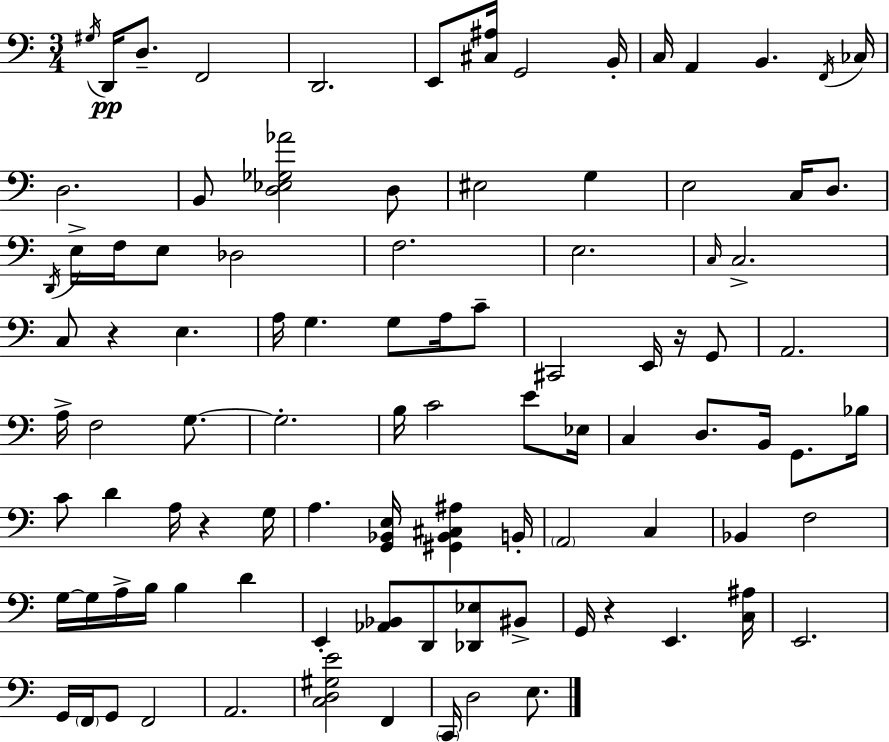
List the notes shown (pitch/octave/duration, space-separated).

{G#3/s} D2/s D3/e. F2/h D2/h. E2/e [C#3,A#3]/s G2/h B2/s C3/s A2/q B2/q. {F2/s} Cb3/s D3/h. B2/e [D3,Eb3,Gb3,Ab4]/h D3/e E#3/h G3/q E3/h C3/s D3/e. {D2/s} E3/s F3/s E3/e Db3/h F3/h. E3/h. {C3/s} C3/h. C3/e R/q E3/q. A3/s G3/q. G3/e A3/s C4/e C#2/h E2/s R/s G2/e A2/h. A3/s F3/h G3/e. G3/h. B3/s C4/h E4/e Eb3/s C3/q D3/e. B2/s G2/e. Bb3/s C4/e D4/q A3/s R/q G3/s A3/q. [G2,Bb2,E3]/s [G#2,Bb2,C#3,A#3]/q B2/s A2/h C3/q Bb2/q F3/h G3/s G3/s A3/s B3/s B3/q D4/q E2/q [Ab2,Bb2]/e D2/e [Db2,Eb3]/e B#2/e G2/s R/q E2/q. [C3,A#3]/s E2/h. G2/s F2/s G2/e F2/h A2/h. [C3,D3,G#3,E4]/h F2/q C2/s D3/h E3/e.